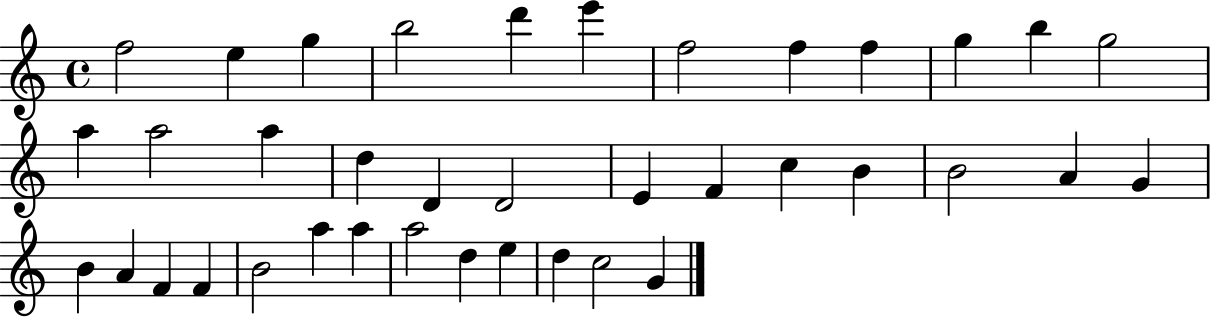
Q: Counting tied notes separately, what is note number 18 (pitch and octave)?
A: D4